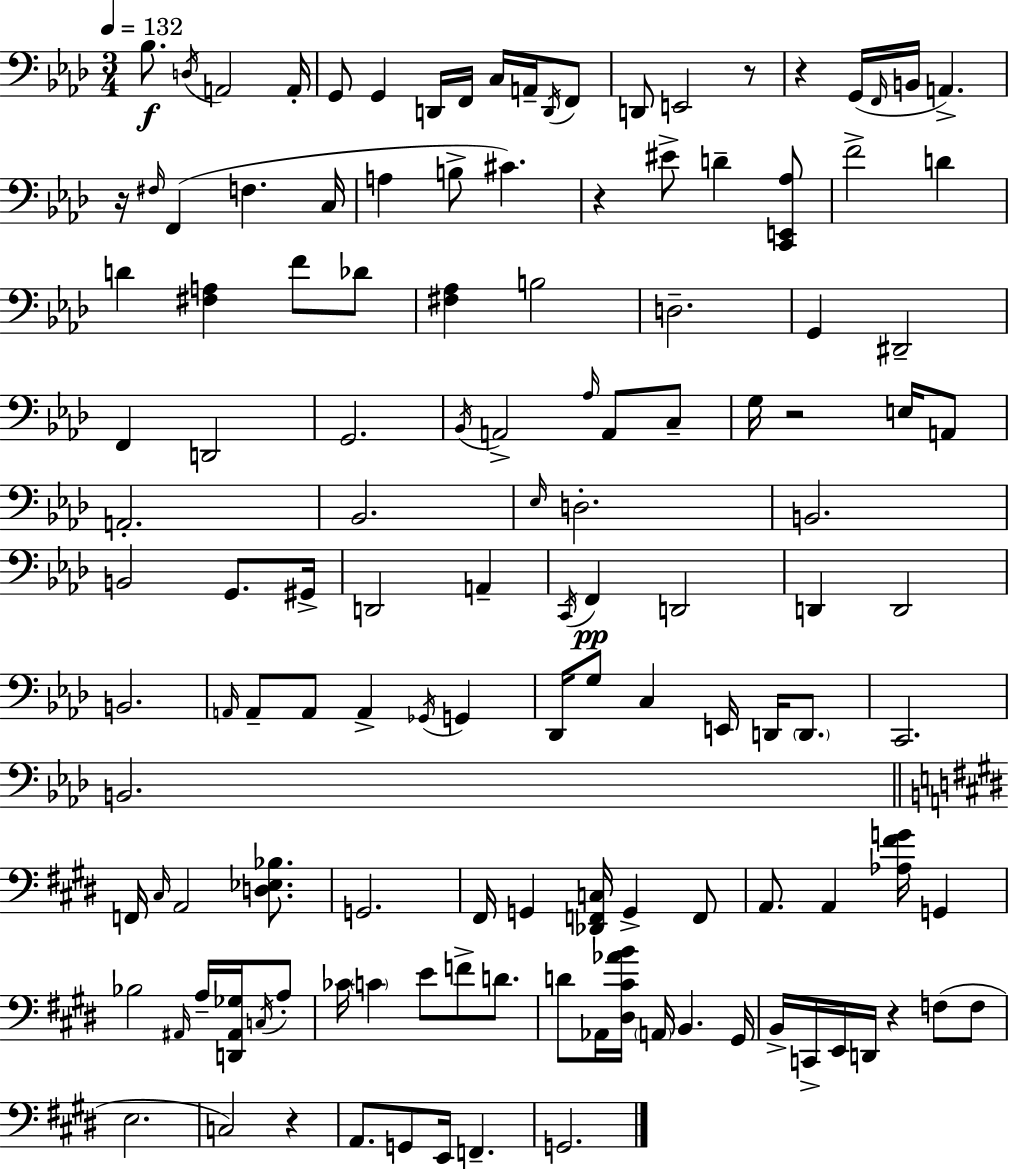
X:1
T:
M:3/4
L:1/8
Q:1/4=132
K:Fm clef=bass
!f!B,3/2 {/=D,/2} =A,,4 .=A,,/2 | G,, G,,2 =D,,/2 F,,/2 C,/2 !tenuto!=A,,/2 {/=D,,/2} F,, | =D,, =E,,4 z | z2 (G,,/2 {F,,/2} =B,,/2 !accent!=A,,3) |
z/2 {^F,/2} (=F,,2 =F,3 C,/2 | =A,2 !accent!=B, ^C3) | z2 !accent!^E !tenuto!=D2 [C,,=E,,A,] | !accent!F4 =D2 |
=D2 [^F,=A,]2 =F _D | [^F,A,]2 =B,4 | !tenuto!=D,6 | G,,2 !tenuto!^D,,4 |
F,,2 =D,,4 | G,,6 | {/B,,/2} !accent!=A,,4 {_A,/2} =A,, !tenuto!C, | G,/2 z4 =E,/2 =A,, |
.=A,,6 | B,,6 | {E,/2} .=D,6 | =B,,6 |
=B,,4 G,,3/2 !accent!^G,,/2 | =D,,4 !tenuto!=A,,2 | {/C,,/2} !pp!F,,2 =D,,4 | =D,,2 =D,,4 |
=B,,6 | {=A,,/2} !tenuto!=A,, =A,, !accent!=A,,2 {/_G,,/2} =G,,2 | D,,/2 G, C,2 =E,,/2 =D,,/2 =D,,3/2 | C,,6 |
=B,,6 ||
K:E clef=bass
=F,,/2 {C,/2} A,,4 [=D,_E,_B,]3/2 | =G,,6 | F,,/2 =G,,2 [_D,,=F,,=C,]/2 !accent!=G,,2 =F,, | A,,3/2 A,,2 [_A,F=G]/2 =G,,2 |
_B,4 {^A,,/2} !tenuto!=A,/2 [=D,,^A,,_G,]/2 {/=C,/2} .=A, | _C/2 =C2 E !accent!=F =D3/2 | =D _A,,/2 [^D,C_AB]/2 =A,,/2 B,,3 G,,/2 | !accent!B,,/2 !accent!=C,,/2 E,,/2 =D,,/2 z2 (=F, =F, |
E,6 | =C,4) z2 | A,,3/2 =G,, E,,/2 !tenuto!=F,,3 | =G,,6 |]